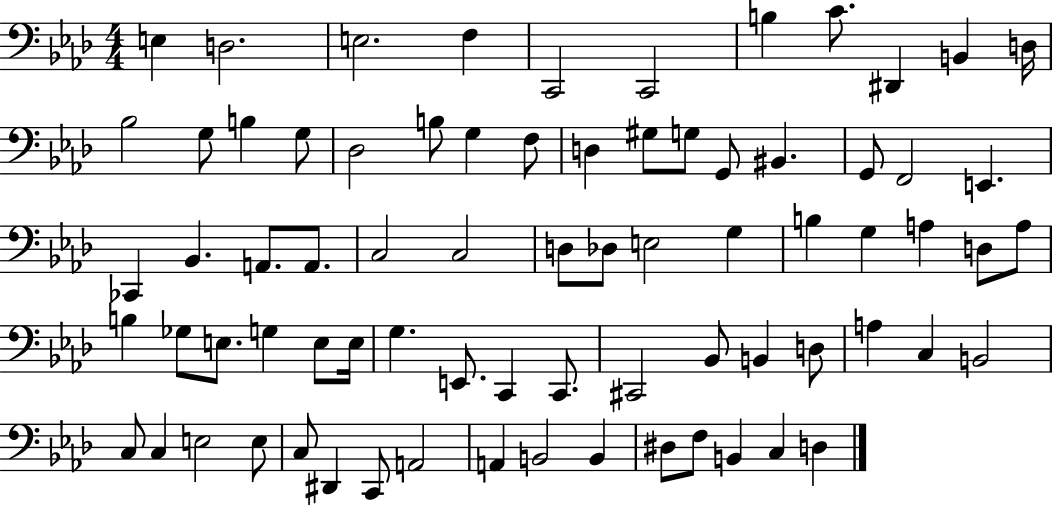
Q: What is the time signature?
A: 4/4